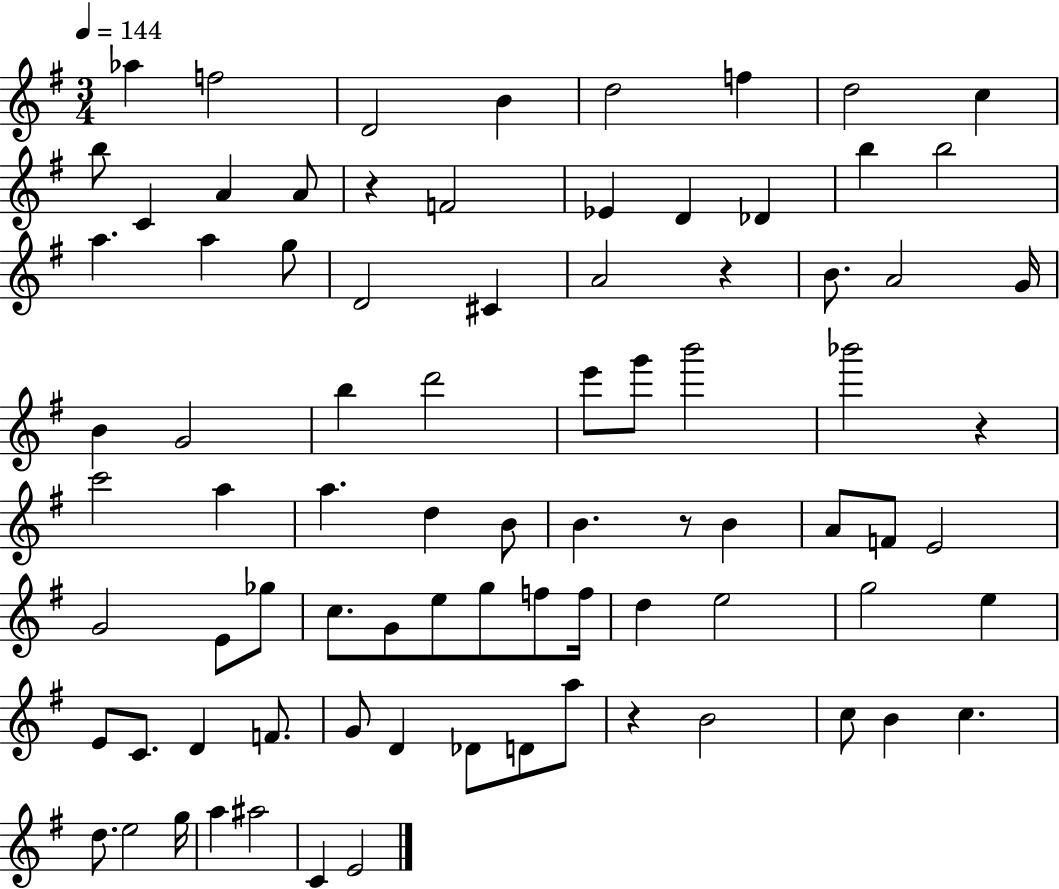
X:1
T:
M:3/4
L:1/8
Q:1/4=144
K:G
_a2 =f4 | D4 B2 | d4 =f2 | d4 c2 |
b C2 A2 A | z2 =F4 | _E2 D2 _D2 | b2 b4 |
a3 a2 g | D4 ^C2 | A4 z2 | B3/2 A4 G/2 |
B2 G4 | b2 d'4 | e' g' b'4 | _b'4 z2 |
c'4 a2 | a3 d2 B | B3 z B2 | A =F E4 |
G4 E _g | c3/2 G e g =f =f/2 | d2 e4 | g4 e2 |
E C3/2 D2 =F3/2 | G D2 _D =D a | z2 B4 | c B2 c3 |
d3/2 e4 g/2 | a2 ^a4 | C2 E4 |]